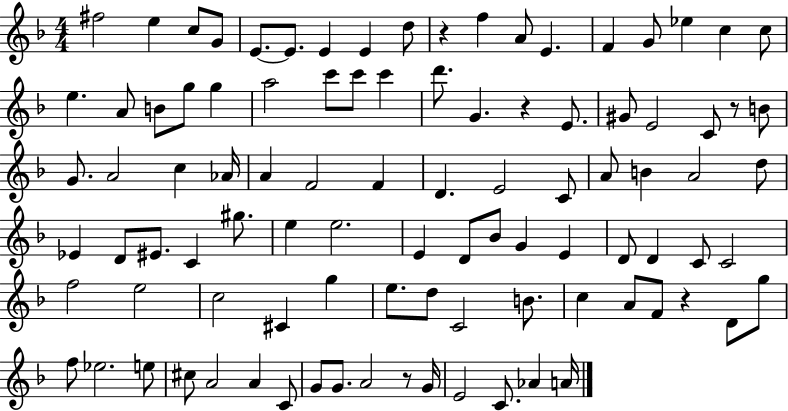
{
  \clef treble
  \numericTimeSignature
  \time 4/4
  \key f \major
  fis''2 e''4 c''8 g'8 | e'8.~ e'8. e'4 e'4 d''8 | r4 f''4 a'8 e'4. | f'4 g'8 ees''4 c''4 c''8 | \break e''4. a'8 b'8 g''8 g''4 | a''2 c'''8 c'''8 c'''4 | d'''8. g'4. r4 e'8. | gis'8 e'2 c'8 r8 b'8 | \break g'8. a'2 c''4 aes'16 | a'4 f'2 f'4 | d'4. e'2 c'8 | a'8 b'4 a'2 d''8 | \break ees'4 d'8 eis'8. c'4 gis''8. | e''4 e''2. | e'4 d'8 bes'8 g'4 e'4 | d'8 d'4 c'8 c'2 | \break f''2 e''2 | c''2 cis'4 g''4 | e''8. d''8 c'2 b'8. | c''4 a'8 f'8 r4 d'8 g''8 | \break f''8 ees''2. e''8 | cis''8 a'2 a'4 c'8 | g'8 g'8. a'2 r8 g'16 | e'2 c'8. aes'4 a'16 | \break \bar "|."
}